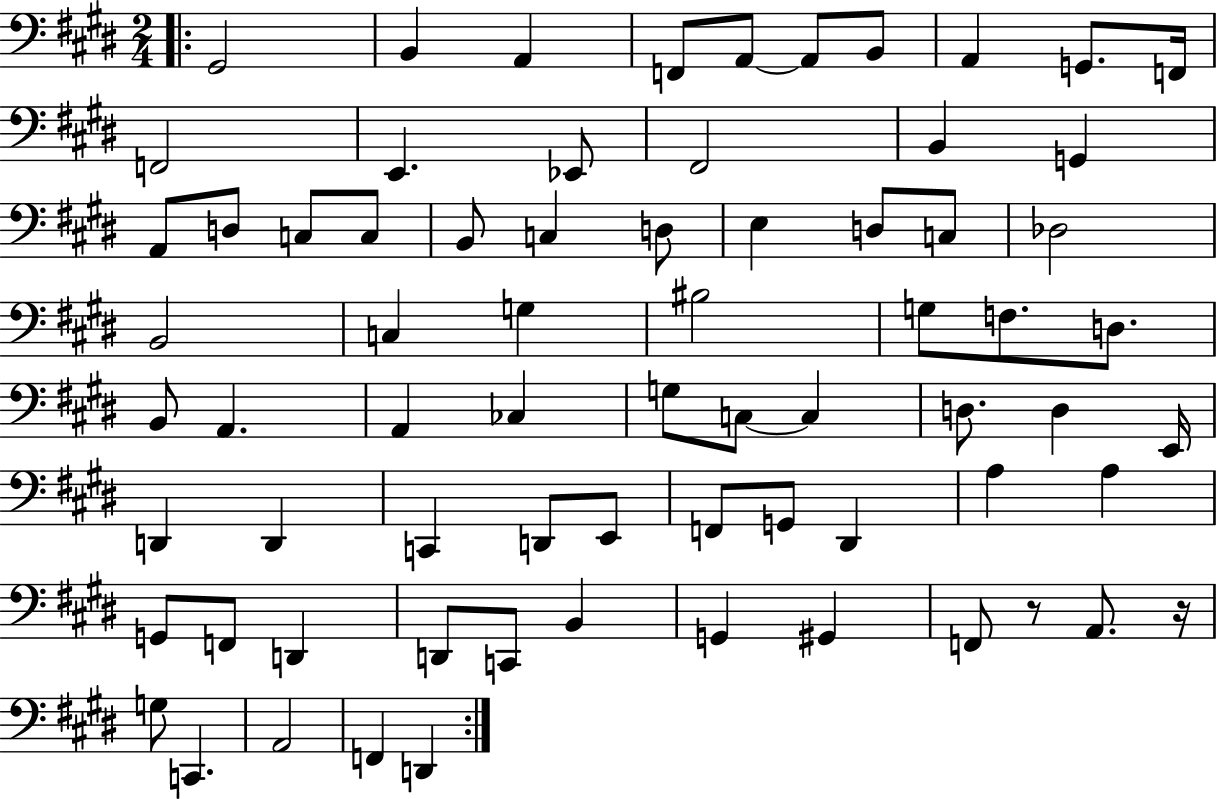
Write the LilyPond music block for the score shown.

{
  \clef bass
  \numericTimeSignature
  \time 2/4
  \key e \major
  \repeat volta 2 { \bar ".|:" gis,2 | b,4 a,4 | f,8 a,8~ a,8 b,8 | a,4 g,8. f,16 | \break f,2 | e,4. ees,8 | fis,2 | b,4 g,4 | \break a,8 d8 c8 c8 | b,8 c4 d8 | e4 d8 c8 | des2 | \break b,2 | c4 g4 | bis2 | g8 f8. d8. | \break b,8 a,4. | a,4 ces4 | g8 c8~ c4 | d8. d4 e,16 | \break d,4 d,4 | c,4 d,8 e,8 | f,8 g,8 dis,4 | a4 a4 | \break g,8 f,8 d,4 | d,8 c,8 b,4 | g,4 gis,4 | f,8 r8 a,8. r16 | \break g8 c,4. | a,2 | f,4 d,4 | }
}